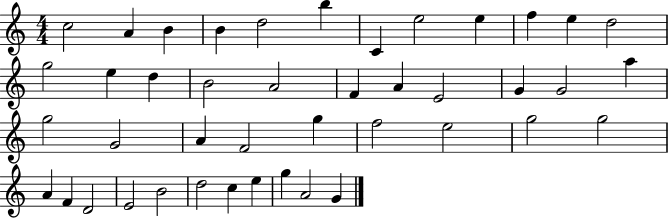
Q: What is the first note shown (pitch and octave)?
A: C5